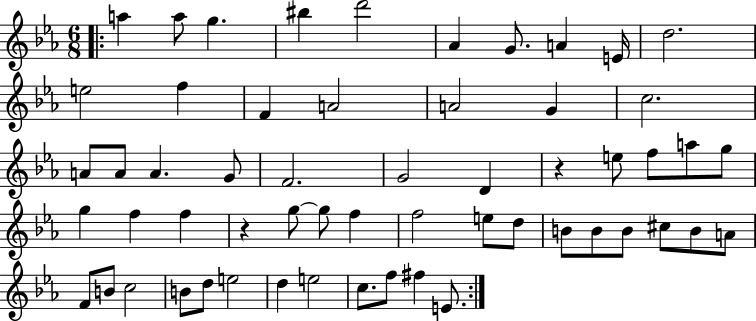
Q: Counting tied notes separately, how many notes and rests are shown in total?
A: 57